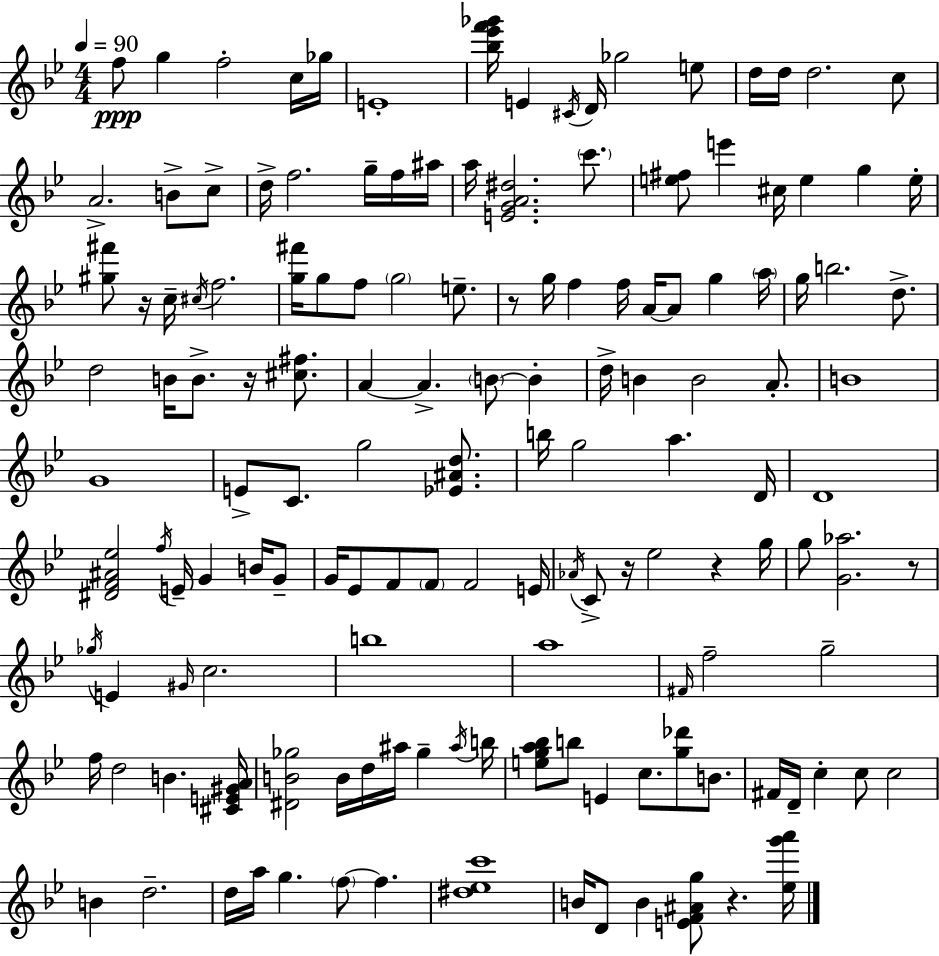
{
  \clef treble
  \numericTimeSignature
  \time 4/4
  \key bes \major
  \tempo 4 = 90
  f''8\ppp g''4 f''2-. c''16 ges''16 | e'1-. | <bes'' ees''' f''' ges'''>16 e'4 \acciaccatura { cis'16 } d'16 ges''2 e''8 | d''16 d''16 d''2. c''8 | \break a'2.-> b'8-> c''8-> | d''16-> f''2. g''16-- f''16 ais''16 | a''16 <e' g' a' dis''>2. \parenthesize c'''8. | <e'' fis''>8 e'''4 cis''16 e''4 g''4 e''16-. | \break <gis'' fis'''>8 r16 c''16-- \acciaccatura { cis''16 } f''2. | <g'' fis'''>16 g''8 f''8 \parenthesize g''2 e''8.-- | r8 g''16 f''4 f''16 a'16~ a'8 g''4 \parenthesize a''16 | g''16 b''2. d''8.-> | \break d''2 b'16 b'8.-> r16 <cis'' fis''>8. | a'4~ a'4.-> \parenthesize b'8~ b'4-. | d''16-> b'4 b'2 a'8.-. | b'1 | \break g'1 | e'8-> c'8. g''2 <ees' ais' d''>8. | b''16 g''2 a''4. d'16 | d'1 | \break <dis' f' ais' ees''>2 \acciaccatura { f''16 } e'16-- g'4 b'16 g'8-- | g'16 ees'8 f'8 \parenthesize f'8 f'2 e'16 | \acciaccatura { aes'16 } c'8-> r16 ees''2 r4 g''16 | g''8 <g' aes''>2. r8 | \break \acciaccatura { ges''16 } e'4 \grace { gis'16 } c''2. | b''1 | a''1 | \grace { fis'16 } f''2-- g''2-- | \break f''16 d''2 b'4. <cis' e' gis' a'>16 | <dis' b' ges''>2 b'16 d''16 ais''16 ges''4-- \acciaccatura { ais''16 } b''16 | <e'' g'' a'' bes''>8 b''8 e'4 c''8. <g'' des'''>8 b'8. | fis'16 d'16-- c''4-. c''8 c''2 | \break b'4 d''2.-- | d''16 a''16 g''4. \parenthesize f''8~ f''4. | <dis'' ees'' c'''>1 | b'16 d'8 b'4 <e' f' ais' g''>8 r4. <ees'' g''' a'''>16 | \break \bar "|."
}